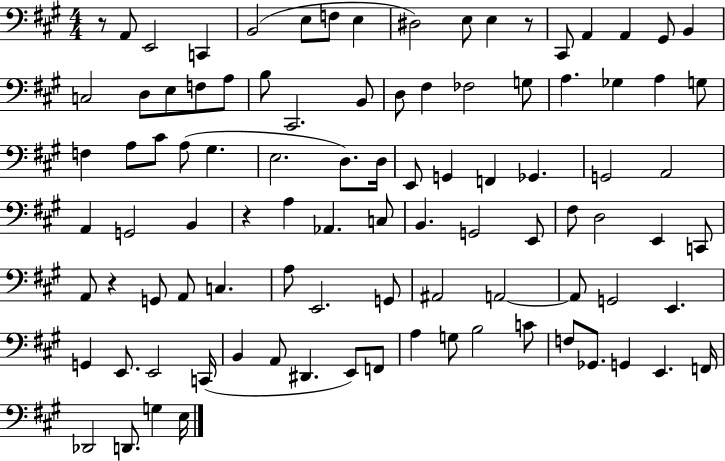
{
  \clef bass
  \numericTimeSignature
  \time 4/4
  \key a \major
  r8 a,8 e,2 c,4 | b,2( e8 f8 e4 | dis2) e8 e4 r8 | cis,8 a,4 a,4 gis,8 b,4 | \break c2 d8 e8 f8 a8 | b8 cis,2. b,8 | d8 fis4 fes2 g8 | a4. ges4 a4 g8 | \break f4 a8 cis'8 a8( gis4. | e2. d8.) d16 | e,8 g,4 f,4 ges,4. | g,2 a,2 | \break a,4 g,2 b,4 | r4 a4 aes,4. c8 | b,4. g,2 e,8 | fis8 d2 e,4 c,8 | \break a,8 r4 g,8 a,8 c4. | a8 e,2. g,8 | ais,2 a,2~ | a,8 g,2 e,4. | \break g,4 e,8. e,2 c,16( | b,4 a,8 dis,4. e,8) f,8 | a4 g8 b2 c'8 | f8 ges,8. g,4 e,4. f,16 | \break des,2 d,8. g4 e16 | \bar "|."
}